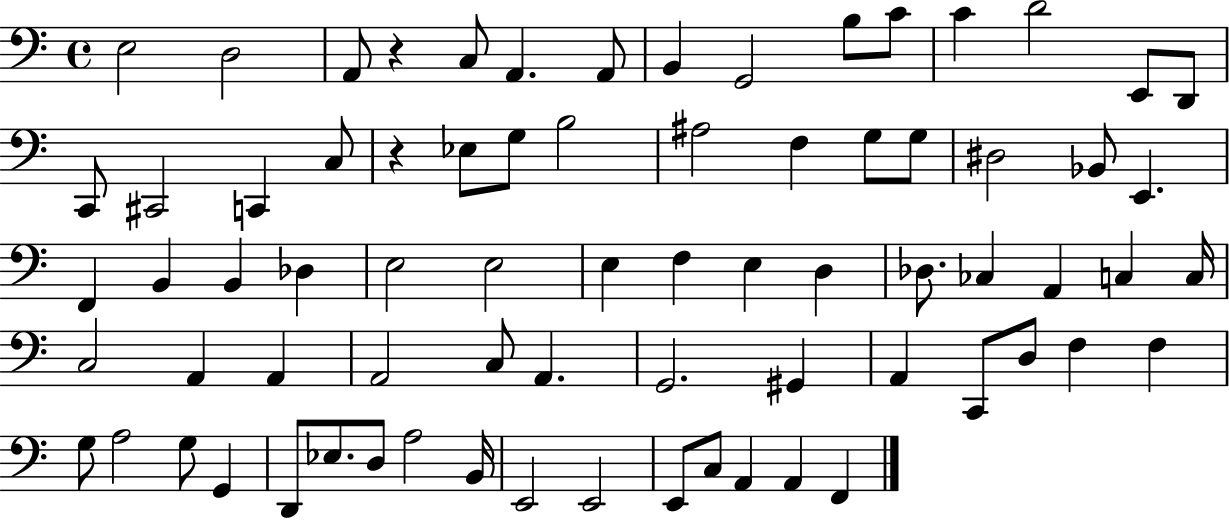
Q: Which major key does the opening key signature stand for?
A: C major